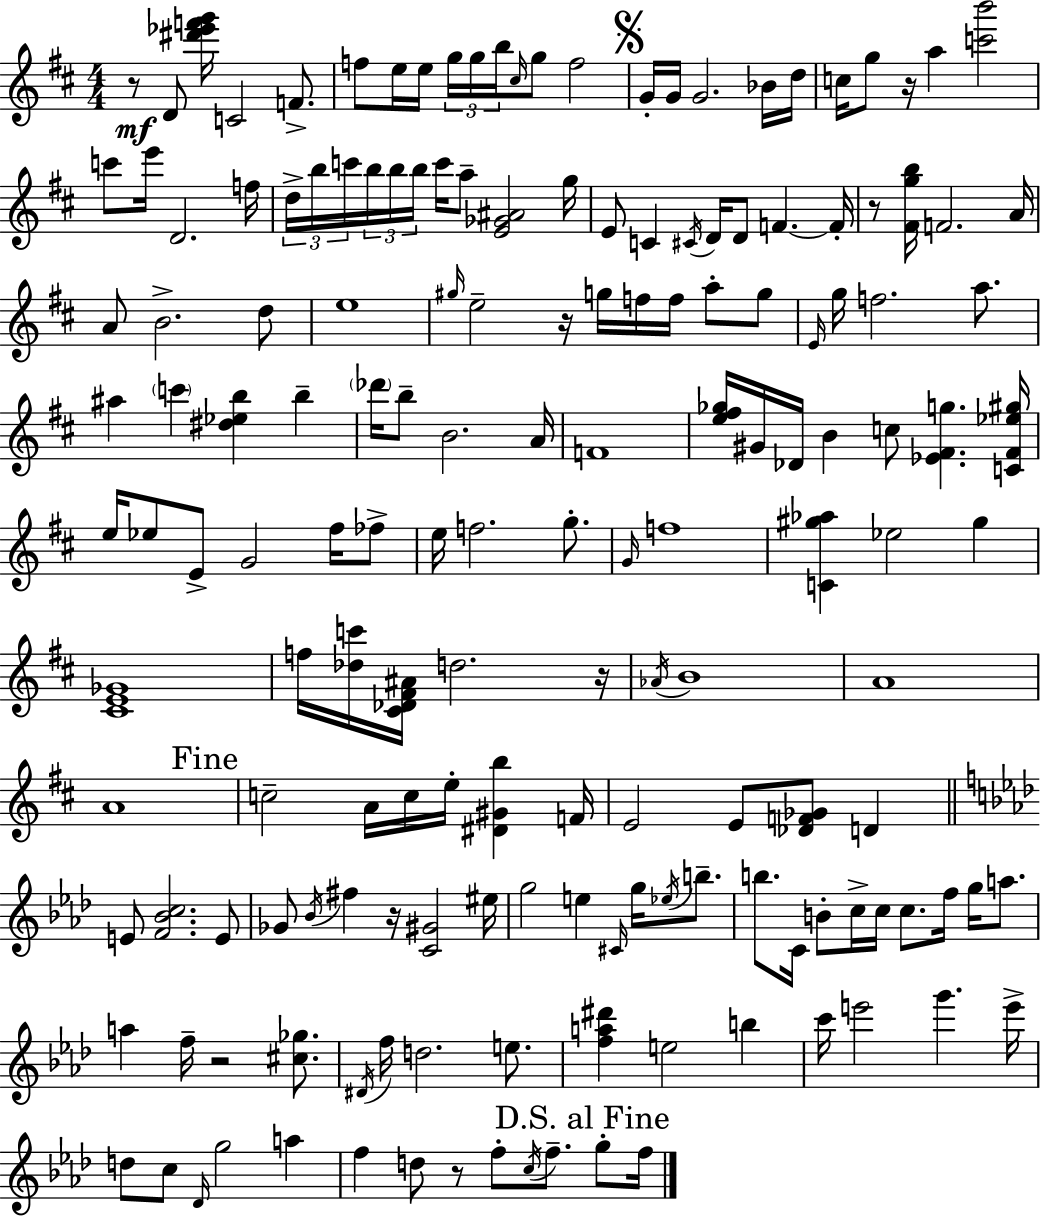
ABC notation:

X:1
T:
M:4/4
L:1/8
K:D
!mf!z D [^d'_e'=f'g']/2 =C4 !accent!=F3/2 | =f e/2 e/2 (3g/2 g/2 b/2 {c/2} g =f4 !segno!| .G/2 G/2 G6 _B/2 d/2 | =c/2 g z/2 a2 [=c'b']4 |
=c' e'/2 D6 =f/2 | (3!accent!d/2 b/2 =c'/2 (3b/2 b/2 b/2 =c'/2 !tenuto!a [E_G^A]4 =g/2 | E =C2 {/^C/2} D/2 D =F3- .=F/2 | z [Fgb]/2 =F6 A/2 |
A !accent!B6 d | e8 | {^g/2} !tenuto!e4 z/2 =g/2 =f/2 =f/2 .a =g | {E/2} g/2 =f6 a3/2 |
^a2 =c'2 [^d_eb]2 !tenuto!b2 | _d'/2 !tenuto!b B6 A/2 | =F8 | [ef_g]/2 ^G/2 _D/2 B2 =c [_EF=g]3 [=CF_e^g]/2 |
e/2 _e !accent!=E G4 f/2 !accent!_f | e/2 =f6 .g3/2 | {G/2} =f8 | [=C^g_a]2 _e4 ^g2 |
[CE_G]8 | =f/2 [_d=c']/2 [^C_D^F^A]/2 =d6 z/2 | {/_A/2} B8 | A8 |
A8 "^Fine"| !tenuto!=c4 A/2 =c/2 .e/2 [^D^Gb]2 =F/2 | E4 E [_D=F_G] =D2 ||
K:Ab
=E [FBc]6 =E | _G {/B/2} ^f2 z/2 [C^G]4 ^e/2 | g4 =e2 {^C/2} g/2 {/_e/2} !tenuto!=b3/2 | =b3/2 C/2 .=B !accent!c/2 c/2 c3/2 f/2 g/2 =a3/2 |
=a2 !tenuto!f/2 z4 [^c_g]3/2 | {/^D/2} f/2 =d6 =e3/2 | [f=a^d']2 =e4 =b2 | c'/2 =e'4 g'3 !accent!=e'/2 |
=d c {_D/2} g4 =a2 | f2 =d z .f {/c/2} !tenuto!f3/2 .g f/2 "^D.S. al Fine"|]